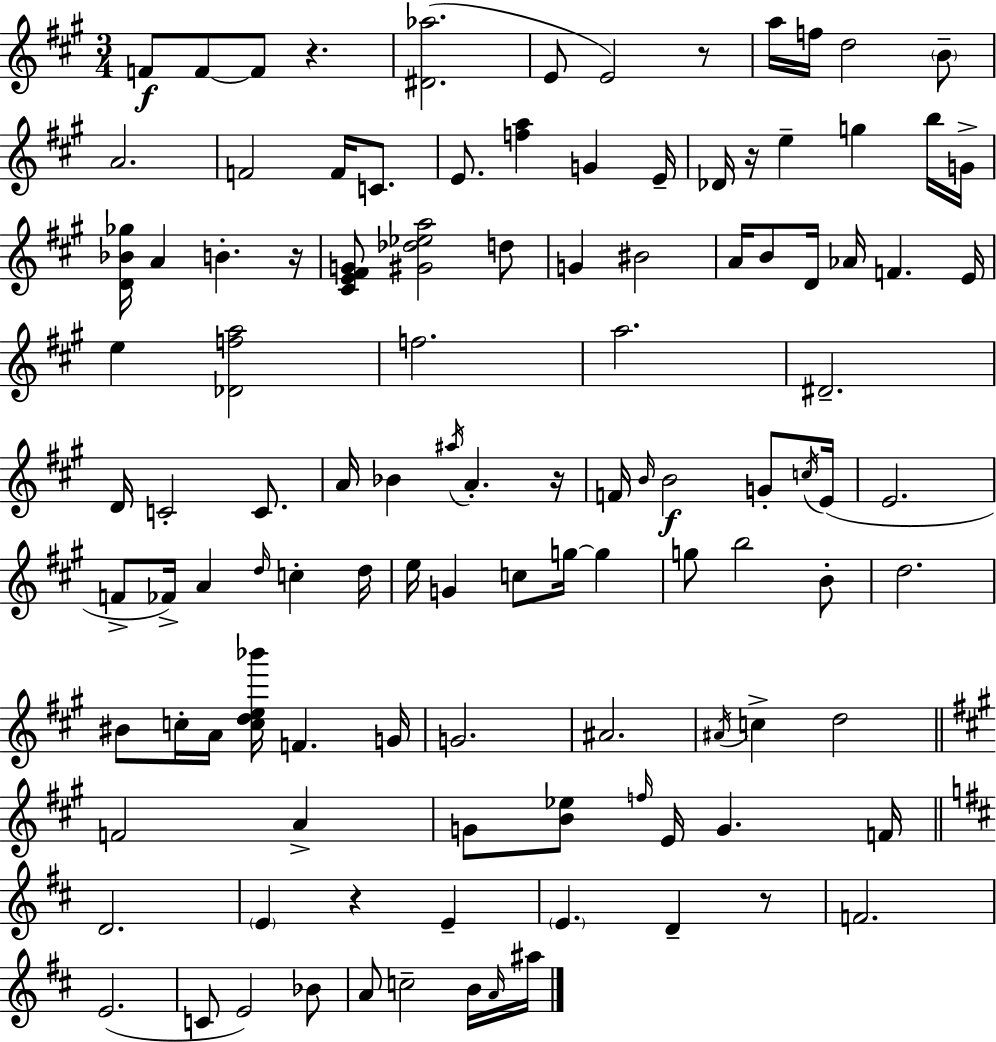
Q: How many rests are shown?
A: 7